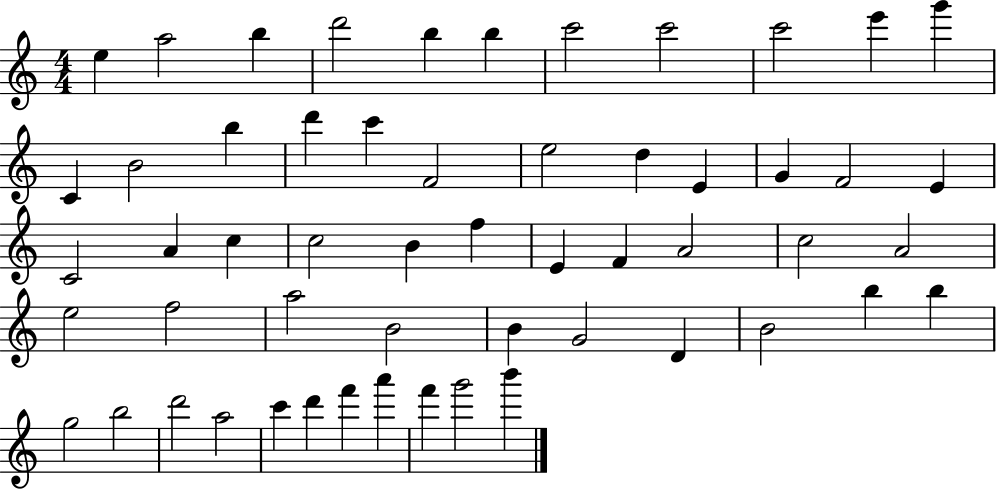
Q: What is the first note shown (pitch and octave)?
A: E5